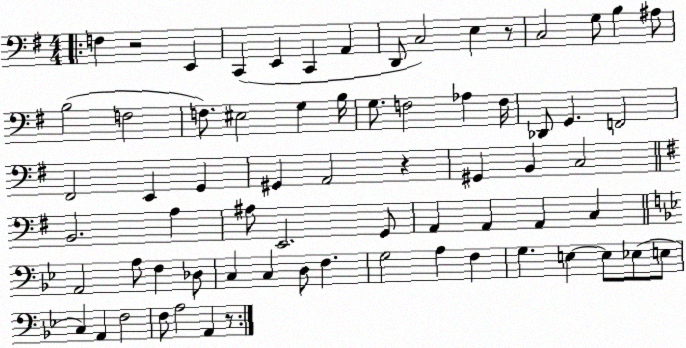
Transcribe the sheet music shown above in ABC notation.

X:1
T:
M:4/4
L:1/8
K:G clef=bass
|: =F,2 z4 E,,2 | (C,,2 E,,2 C,,2 A,,2 | D,, C,4) E,2 z | C,4 G, B,2 ^A, |
(B,4 =F,4 | =F,3/2) ^E,4 G,2 B,/2 | G,3/2 =F,4 _A,2 =F,/2 | _D,, G,,3 =F,,4 |
F,,4 E,,2 G,,2 | ^G,,2 A,,4 z2 | ^G,,2 B,,2 C,4 ||
K:Em clef=bass
B,,6 A,2 | ^A, E,,6 G,, | A,,2 A,,2 A,,2 C,2 ||
K:Bb clef=bass
A,,4 A, F,2 _D, | C,2 C,2 D, F,3 | G,4 A,2 F,2 | G,3 =E,2- =E, (_E, =E, |
C,2) A,,2 F,4 | F, A,4 A,,2 z :|